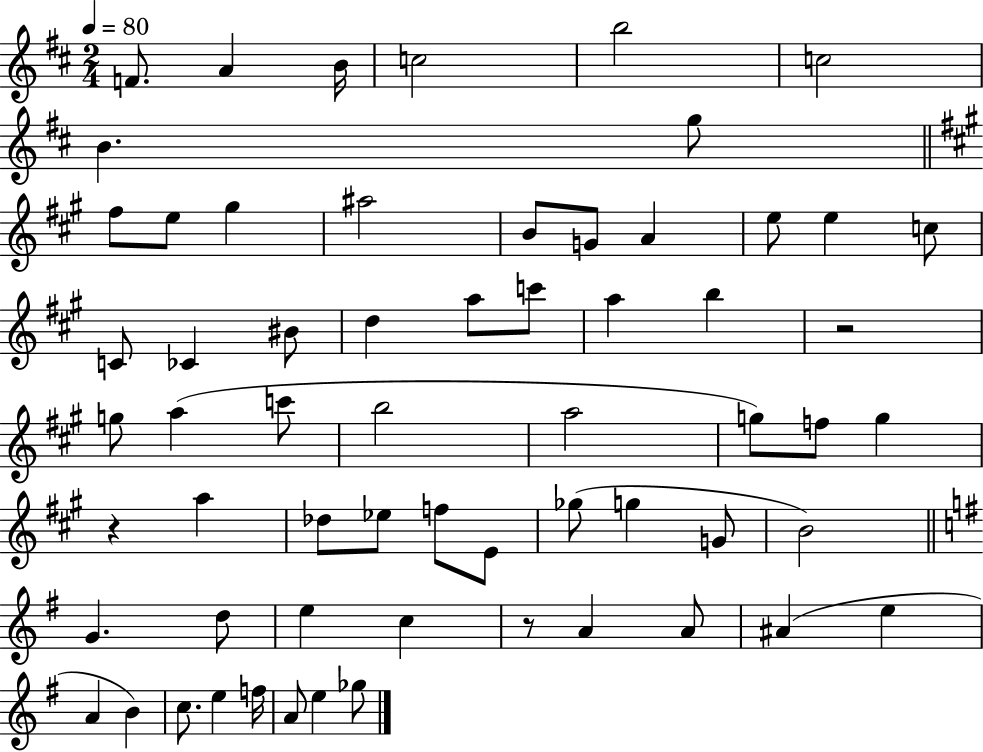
X:1
T:
M:2/4
L:1/8
Q:1/4=80
K:D
=F3/2 A2 B/2 | =c4 | b4 | =c4 |
B3 g ||
K:A
f e g2 | ^a4 | B =G A2 | e e2 =c |
=C _C2 ^B | d2 a =c' | a2 b2 | z4 |
=g (a2 =c' | b4 | a4 | =g) =f =g2 |
z2 a2 | _d _e =f =E | (_g =g2 =G | B4) ||
K:G
G3 d | e2 c2 | z A2 A | (^A2 e2 |
A2 B2) | c3/2 e2 =f/2 | A e2 _g |]